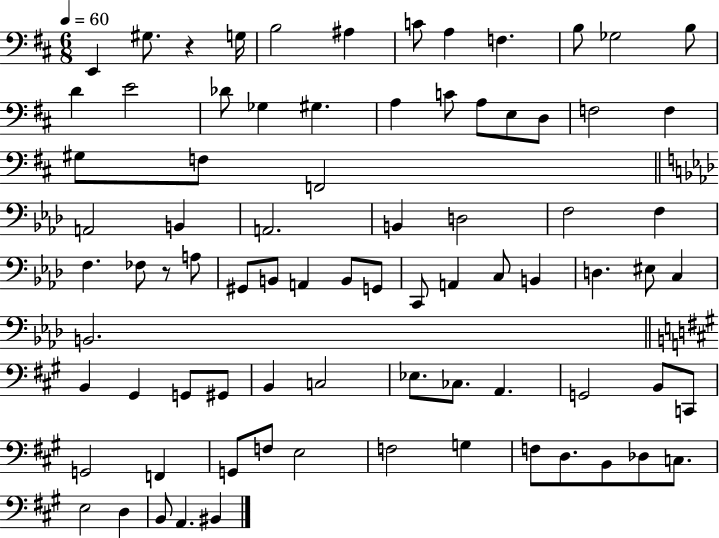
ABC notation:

X:1
T:
M:6/8
L:1/8
Q:1/4=60
K:D clef=bass
E,,2 ^G,3/2 z2 =G,/2 | B,4 ^A,2 | =C A,2 =F,3 | B, _G,4 B, |
D2 E4 | _D _G,2 ^G,3 | A,2 =C A, E, D, | =F,4 =F,2 |
^G, =F, =F,,4 ||
K:Ab clef=bass
=A,,4 =B,,2 | =A,,6 | =B,,2 =D,4 | F,4 F,2 |
F,3 _F, z =A, | ^G,, =B,, =A,,2 =B,, =G,, | C,, =A,,2 C, =B,,2 | =D,3 ^E, C,2 |
=B,,6 ||
K:A clef=bass
B,,2 G,,2 =G,, ^G,, | B,,2 =C,4 | _E,3/2 _C,3/2 A,,3 | =G,,4 B,, =C,, |
=G,,4 =F,,2 | =G,, =F, E,4 | =F,4 =G,2 | =F, D,3/2 B,, _D, =C,3/2 |
E,4 D,2 | B,, A,,3 ^B,,2 |]